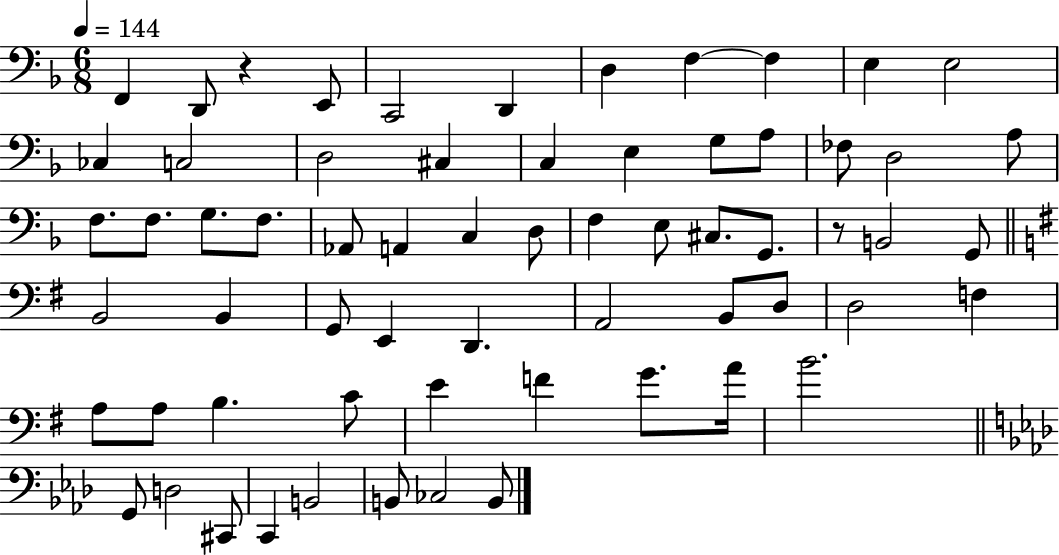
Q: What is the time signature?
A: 6/8